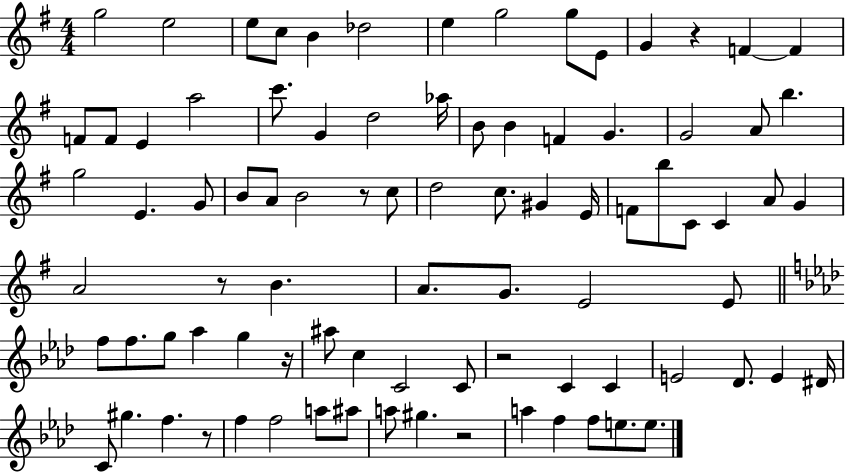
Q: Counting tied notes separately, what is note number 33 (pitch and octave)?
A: A4